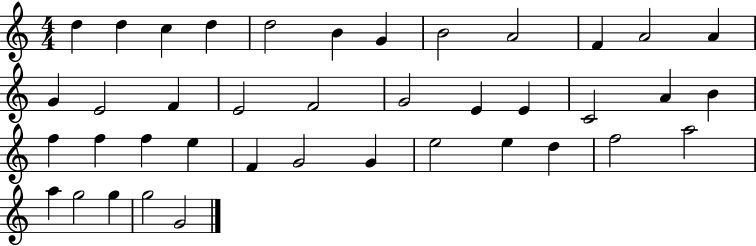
{
  \clef treble
  \numericTimeSignature
  \time 4/4
  \key c \major
  d''4 d''4 c''4 d''4 | d''2 b'4 g'4 | b'2 a'2 | f'4 a'2 a'4 | \break g'4 e'2 f'4 | e'2 f'2 | g'2 e'4 e'4 | c'2 a'4 b'4 | \break f''4 f''4 f''4 e''4 | f'4 g'2 g'4 | e''2 e''4 d''4 | f''2 a''2 | \break a''4 g''2 g''4 | g''2 g'2 | \bar "|."
}